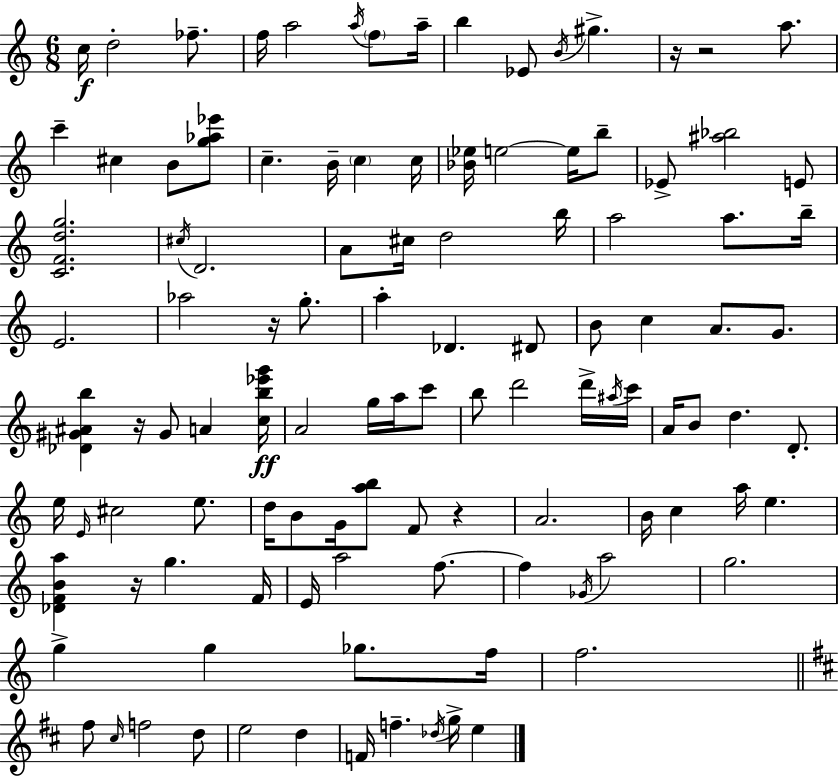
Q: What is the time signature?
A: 6/8